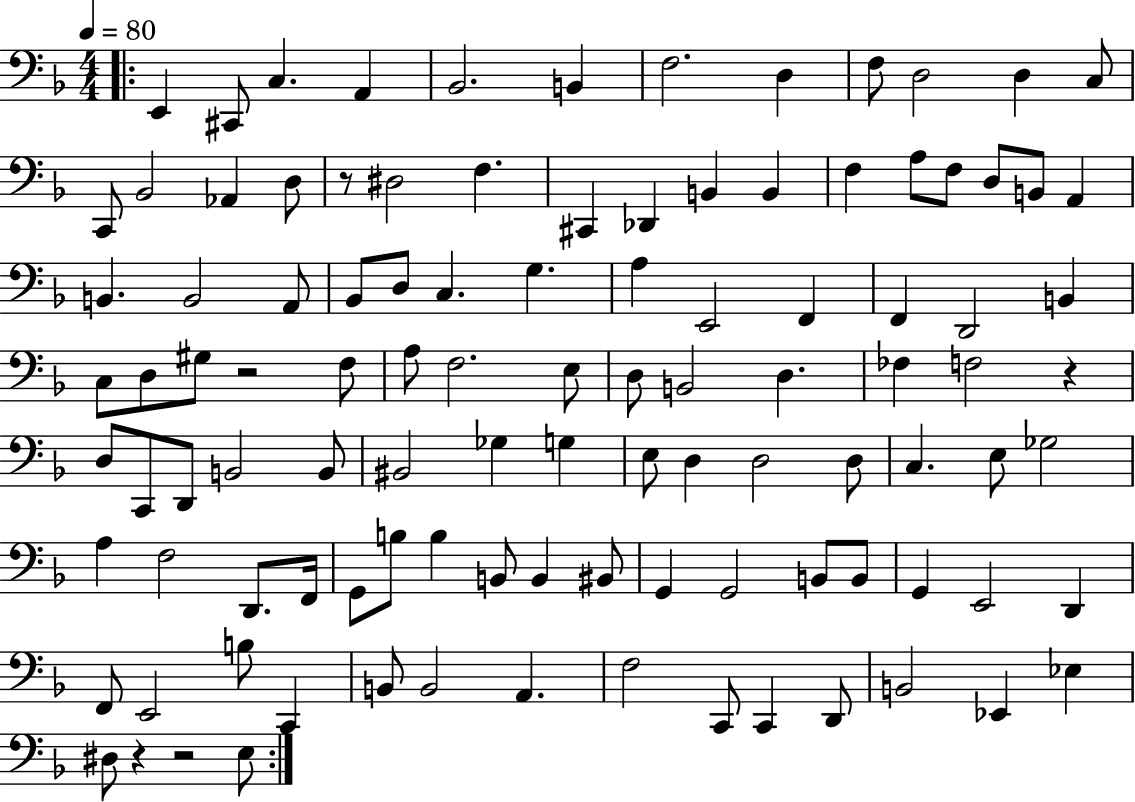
E2/q C#2/e C3/q. A2/q Bb2/h. B2/q F3/h. D3/q F3/e D3/h D3/q C3/e C2/e Bb2/h Ab2/q D3/e R/e D#3/h F3/q. C#2/q Db2/q B2/q B2/q F3/q A3/e F3/e D3/e B2/e A2/q B2/q. B2/h A2/e Bb2/e D3/e C3/q. G3/q. A3/q E2/h F2/q F2/q D2/h B2/q C3/e D3/e G#3/e R/h F3/e A3/e F3/h. E3/e D3/e B2/h D3/q. Fb3/q F3/h R/q D3/e C2/e D2/e B2/h B2/e B#2/h Gb3/q G3/q E3/e D3/q D3/h D3/e C3/q. E3/e Gb3/h A3/q F3/h D2/e. F2/s G2/e B3/e B3/q B2/e B2/q B#2/e G2/q G2/h B2/e B2/e G2/q E2/h D2/q F2/e E2/h B3/e C2/q B2/e B2/h A2/q. F3/h C2/e C2/q D2/e B2/h Eb2/q Eb3/q D#3/e R/q R/h E3/e